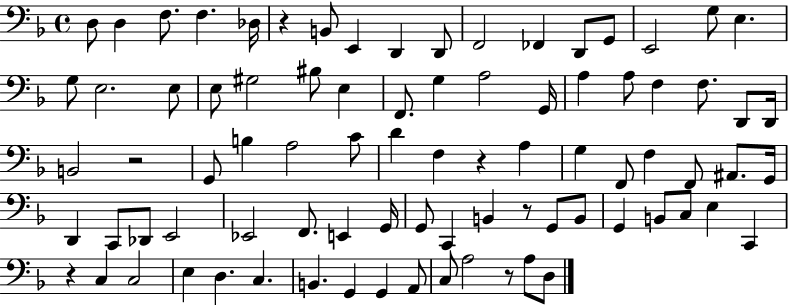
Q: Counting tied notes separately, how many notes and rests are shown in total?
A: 84